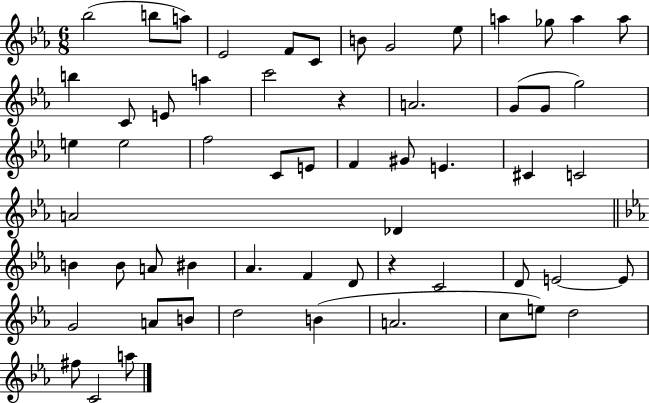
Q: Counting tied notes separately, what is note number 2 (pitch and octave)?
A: B5